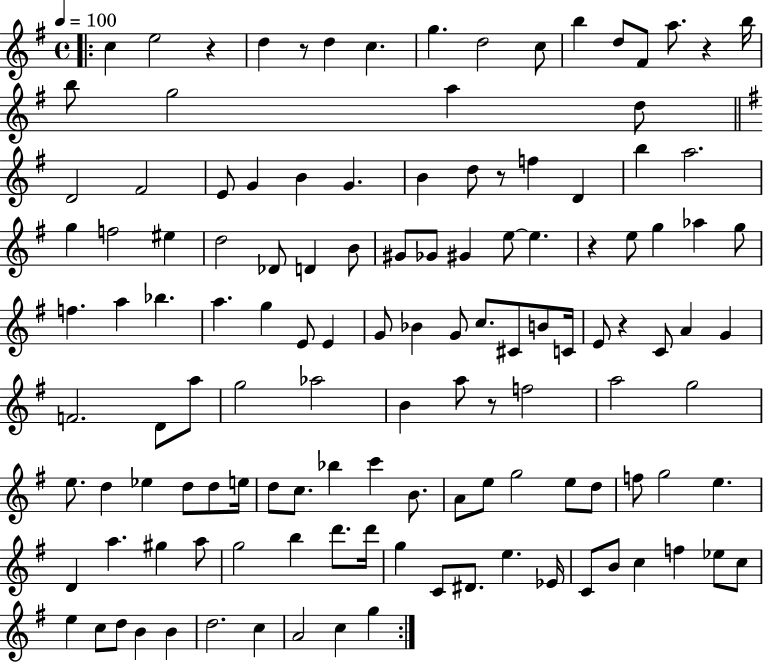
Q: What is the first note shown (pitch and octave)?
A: C5